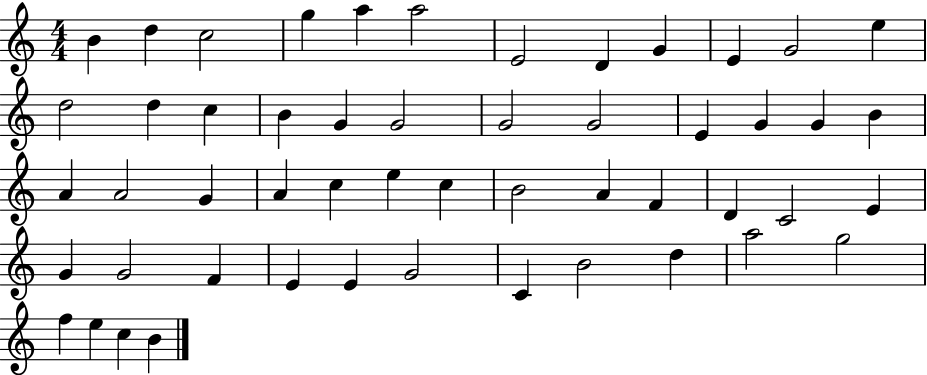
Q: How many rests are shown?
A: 0